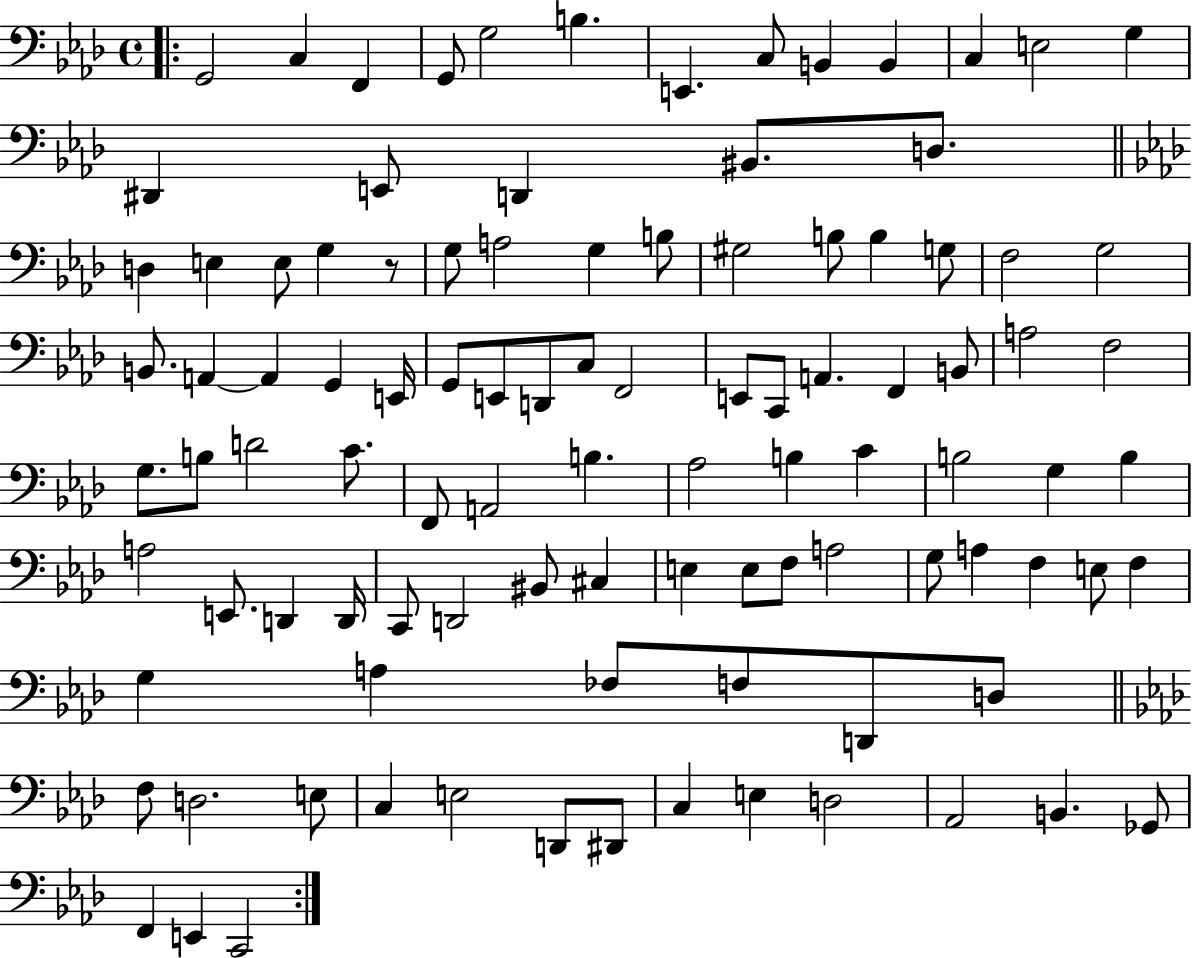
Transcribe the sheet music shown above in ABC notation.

X:1
T:
M:C
L:1/8
K:Ab clef=bass
|: G,,4 C,2 F,,2 | G,, G,4 =B,3 | =E,,3 C, =B,,2 =B,,2 | C,2 =E,4 G,2 |
^D,,2 =E,, =D,,2 ^B,,3/2 =D,3/2 ||
K:Ab clef=bass
=D,2 =E,2 =E, G,2 z | G, =A,4 G,2 =B, | ^G,4 =B, =B,2 =G, | F,4 G,4 |
=B,,3/2 =A,,2- =A,,2 G,,2 =E,,/2 | G,, =E,, =D,, C, F,,4 | =E,, C,, =A,,3 F,,2 =B,, | =A,4 F,4 |
G,3/2 =B, =D4 C3/2 | F,, =A,,4 =B,3 | A,4 =B,2 C2 | =B,4 G,2 =B,2 |
=A,4 =E,,3/2 =D,,2 =D,,/2 | C,, =D,,4 ^B,, ^C,2 | =E,2 =E, F, =A,4 | G, =A,2 F,2 =E, F,2 |
G,2 =A,2 _F, =F, =D,, =D, ||
K:Ab clef=bass
F, =D,6 =E, | C,2 =E,4 =D,, ^D,, | C,2 =E,2 =D,4 | A,,4 =B,,3 _G,, |
F,,2 =E,,2 C,,4 :|